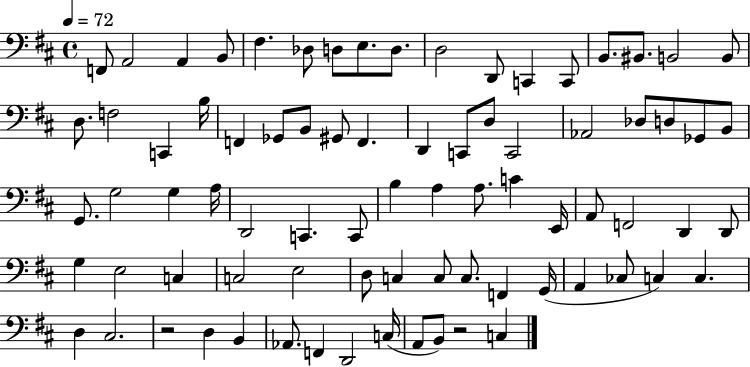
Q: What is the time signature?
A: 4/4